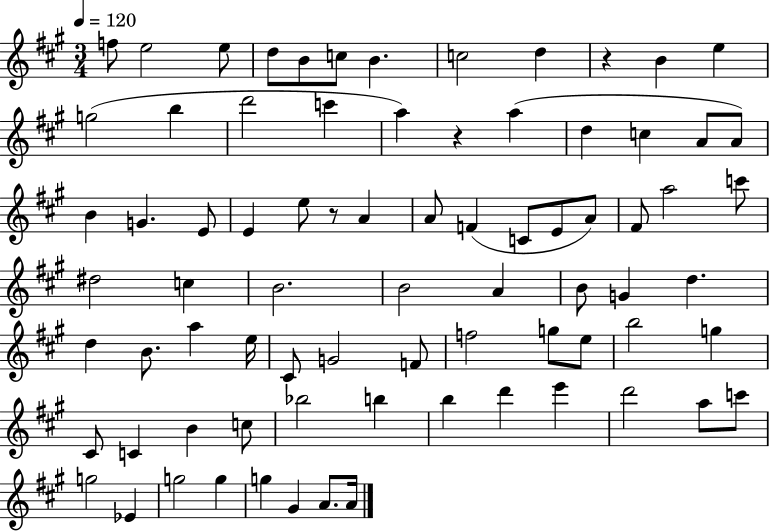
F5/e E5/h E5/e D5/e B4/e C5/e B4/q. C5/h D5/q R/q B4/q E5/q G5/h B5/q D6/h C6/q A5/q R/q A5/q D5/q C5/q A4/e A4/e B4/q G4/q. E4/e E4/q E5/e R/e A4/q A4/e F4/q C4/e E4/e A4/e F#4/e A5/h C6/e D#5/h C5/q B4/h. B4/h A4/q B4/e G4/q D5/q. D5/q B4/e. A5/q E5/s C#4/e G4/h F4/e F5/h G5/e E5/e B5/h G5/q C#4/e C4/q B4/q C5/e Bb5/h B5/q B5/q D6/q E6/q D6/h A5/e C6/e G5/h Eb4/q G5/h G5/q G5/q G#4/q A4/e. A4/s